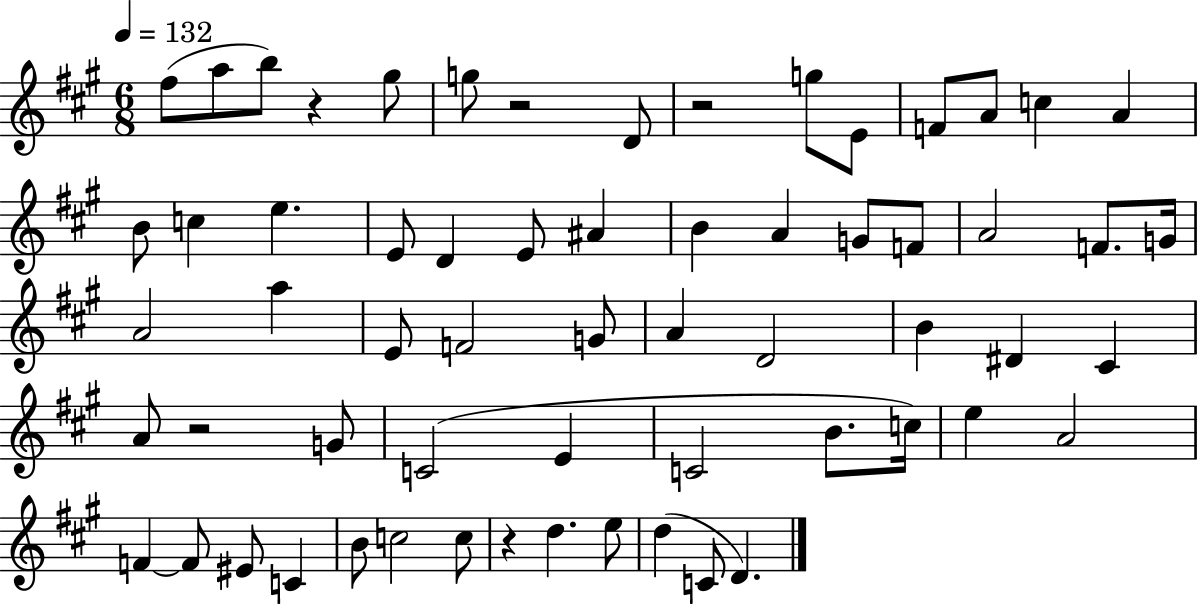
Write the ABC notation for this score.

X:1
T:
M:6/8
L:1/8
Q:1/4=132
K:A
(f a b) z2 g | =g z4 D | z4 =g E | =F A =c2 A2 |
B =c2 e3 | E D2 E ^A2 | B2 A2 =G =F | A4 =F3/2 =G/2 |
A4 a2 | E =F4 =G | A2 D4 | B2 ^D2 C2 |
A z4 =G | (=C4 E2 | =C4 B3/2 =c/2) | e2 A4 |
=F2- =F ^E =C2 | B =c4 =c | z2 d3 e | (d2 =C D3) |]